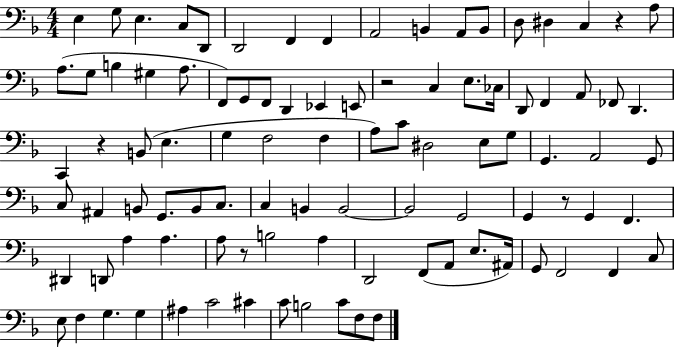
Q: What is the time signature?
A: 4/4